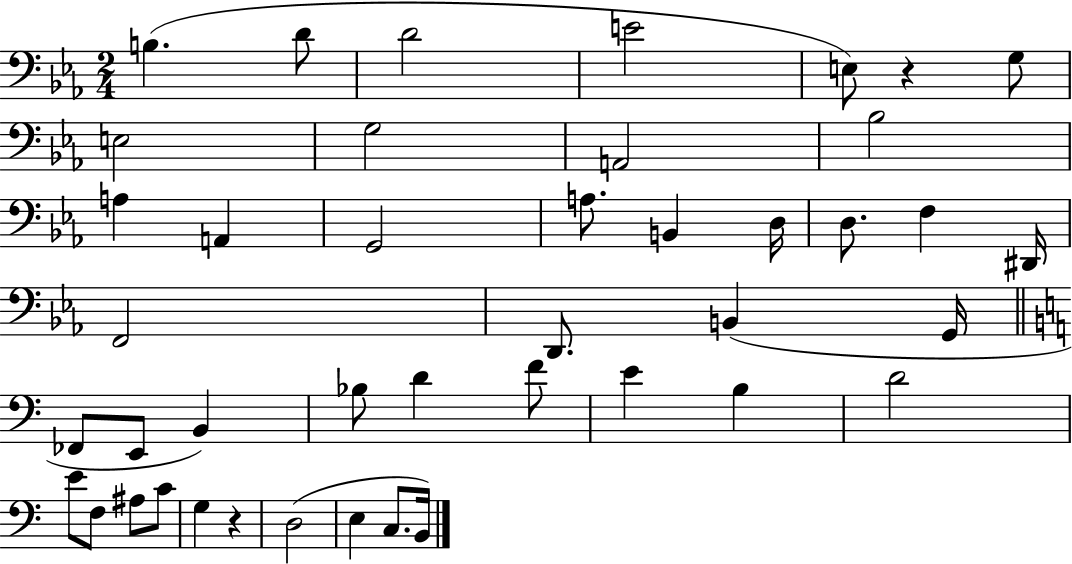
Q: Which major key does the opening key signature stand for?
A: Eb major